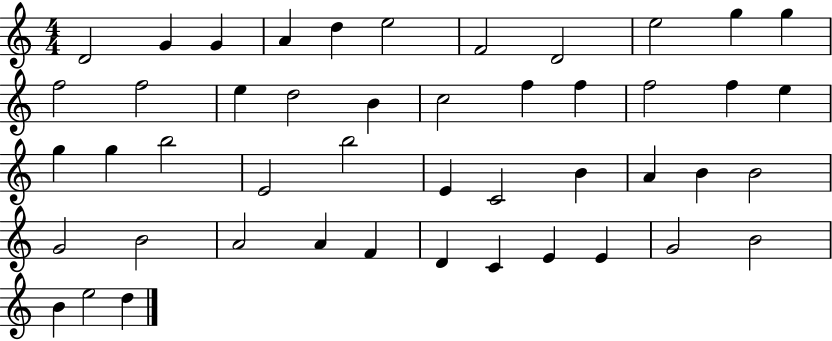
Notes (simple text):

D4/h G4/q G4/q A4/q D5/q E5/h F4/h D4/h E5/h G5/q G5/q F5/h F5/h E5/q D5/h B4/q C5/h F5/q F5/q F5/h F5/q E5/q G5/q G5/q B5/h E4/h B5/h E4/q C4/h B4/q A4/q B4/q B4/h G4/h B4/h A4/h A4/q F4/q D4/q C4/q E4/q E4/q G4/h B4/h B4/q E5/h D5/q